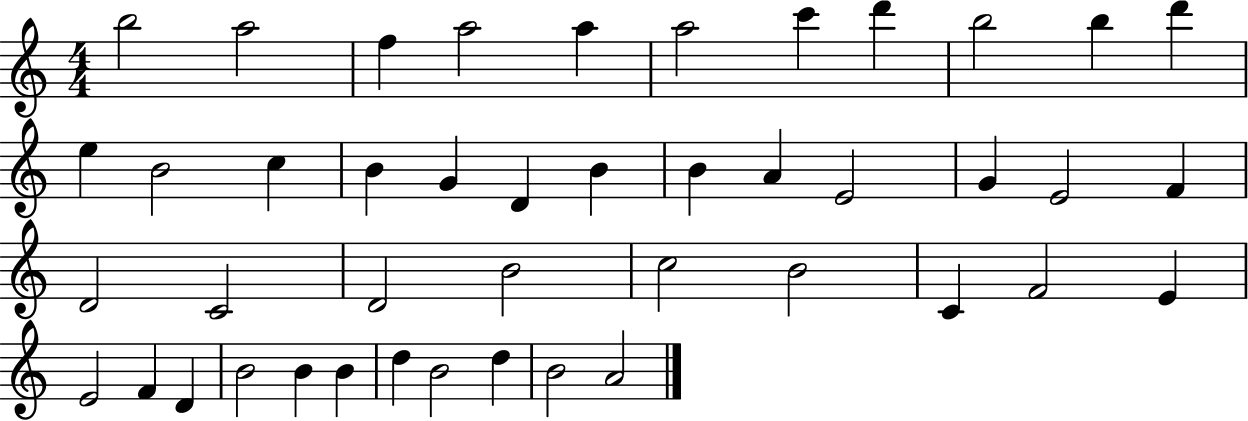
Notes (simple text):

B5/h A5/h F5/q A5/h A5/q A5/h C6/q D6/q B5/h B5/q D6/q E5/q B4/h C5/q B4/q G4/q D4/q B4/q B4/q A4/q E4/h G4/q E4/h F4/q D4/h C4/h D4/h B4/h C5/h B4/h C4/q F4/h E4/q E4/h F4/q D4/q B4/h B4/q B4/q D5/q B4/h D5/q B4/h A4/h